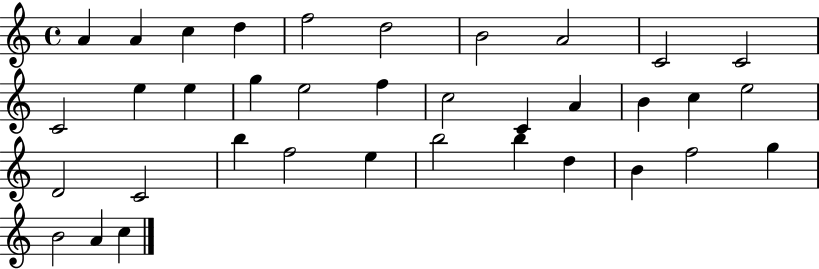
A4/q A4/q C5/q D5/q F5/h D5/h B4/h A4/h C4/h C4/h C4/h E5/q E5/q G5/q E5/h F5/q C5/h C4/q A4/q B4/q C5/q E5/h D4/h C4/h B5/q F5/h E5/q B5/h B5/q D5/q B4/q F5/h G5/q B4/h A4/q C5/q